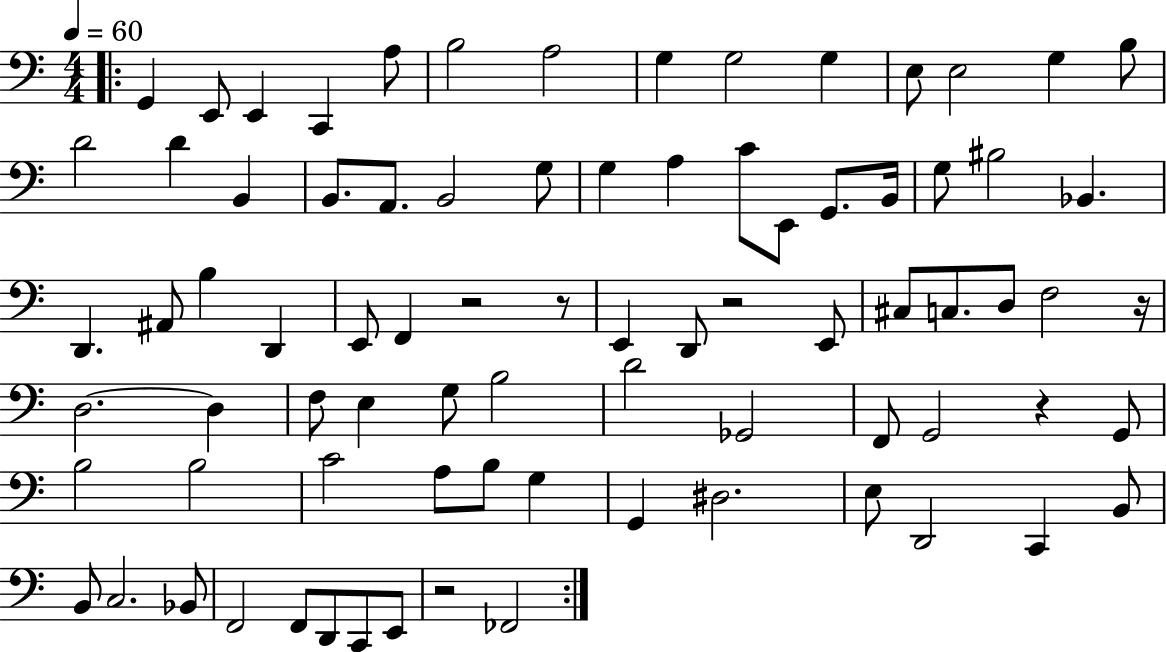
G2/q E2/e E2/q C2/q A3/e B3/h A3/h G3/q G3/h G3/q E3/e E3/h G3/q B3/e D4/h D4/q B2/q B2/e. A2/e. B2/h G3/e G3/q A3/q C4/e E2/e G2/e. B2/s G3/e B#3/h Bb2/q. D2/q. A#2/e B3/q D2/q E2/e F2/q R/h R/e E2/q D2/e R/h E2/e C#3/e C3/e. D3/e F3/h R/s D3/h. D3/q F3/e E3/q G3/e B3/h D4/h Gb2/h F2/e G2/h R/q G2/e B3/h B3/h C4/h A3/e B3/e G3/q G2/q D#3/h. E3/e D2/h C2/q B2/e B2/e C3/h. Bb2/e F2/h F2/e D2/e C2/e E2/e R/h Fb2/h